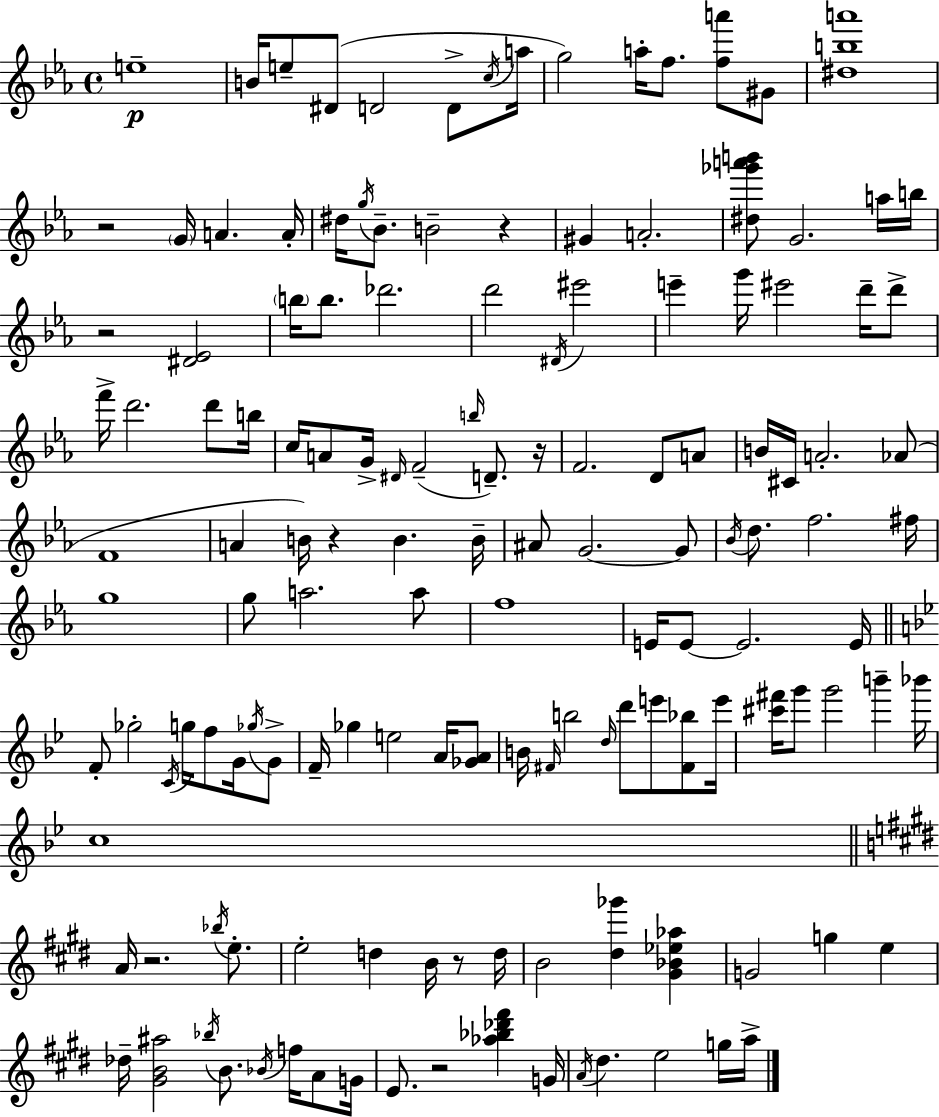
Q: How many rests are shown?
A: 8